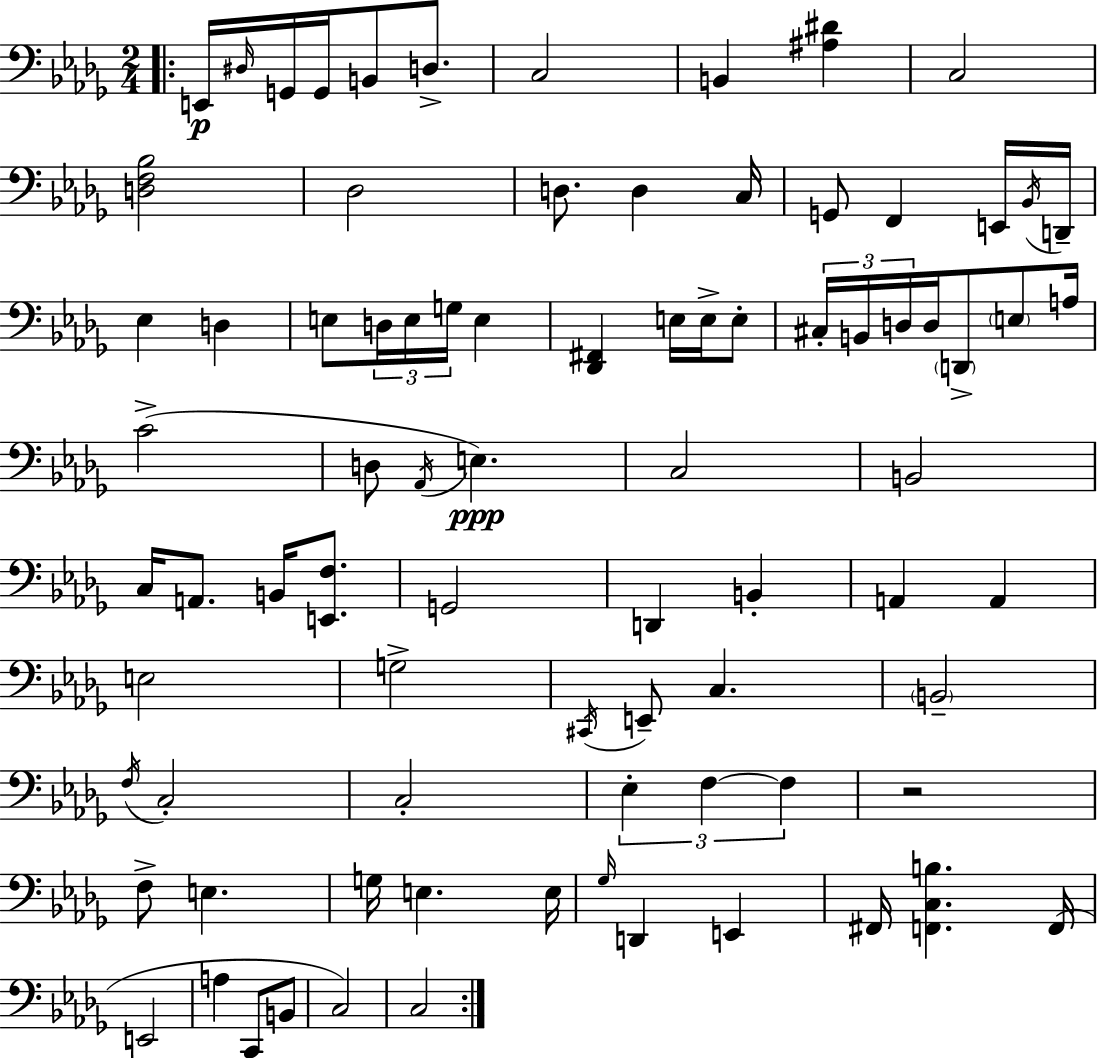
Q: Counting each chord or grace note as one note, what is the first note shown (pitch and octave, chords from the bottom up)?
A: E2